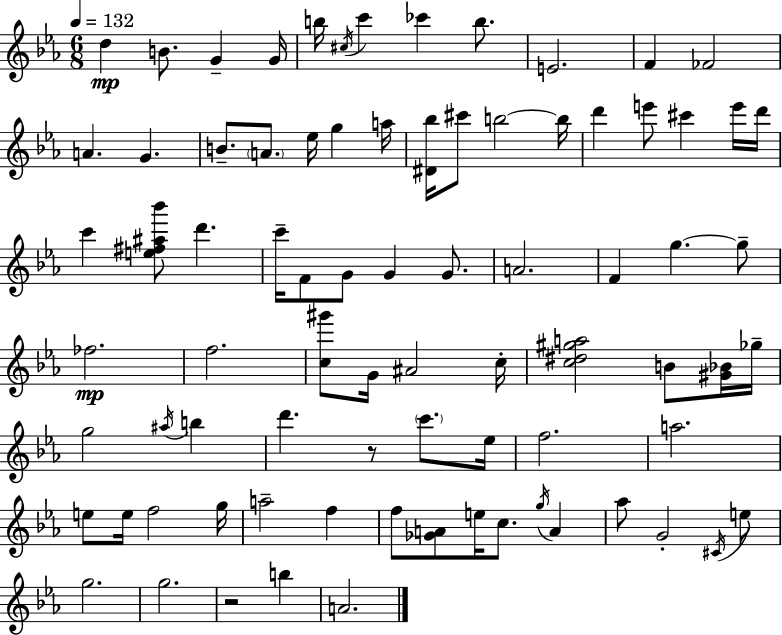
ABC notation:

X:1
T:
M:6/8
L:1/8
Q:1/4=132
K:Cm
!mp!d2 =B3/2 !tenuto!G2 G/2 | =b/2 {/^c/2} =c'2 _c'2 =b3/2 | =E6 | F2 _F4 |
=A3 G3 | !tenuto!=B3/2 =A3/2 e/2 g2 =a/2 | [^Db]/2 ^c' =b4- =b/2 | d'2 =e' ^c'2 =e'/2 d'/2 |
c'2 [=e^f^ab'] d'3 | !tenuto!c'/2 F G G2 G3/2 | =A6 | F2 g3- !tenuto!g |
!mp!_f6 | f6 | [c^g'] =G/2 ^A4 .c/2 | [c^d^g=a]4 =B [^G_B]/2 !tenuto!_g/2 |
g4 {/^a/2} =b2 | d'3 z c'3/2 e/2 | f6 | =a6 |
=e =e/2 f4 g/2 | !tenuto!=a4 f2 | f [_G=A] =e/2 c3/2 {/=g/2} =A2 | a .G4 {/^C/2} =e |
g6 | g6 | z4 =b2 | =A6 |]